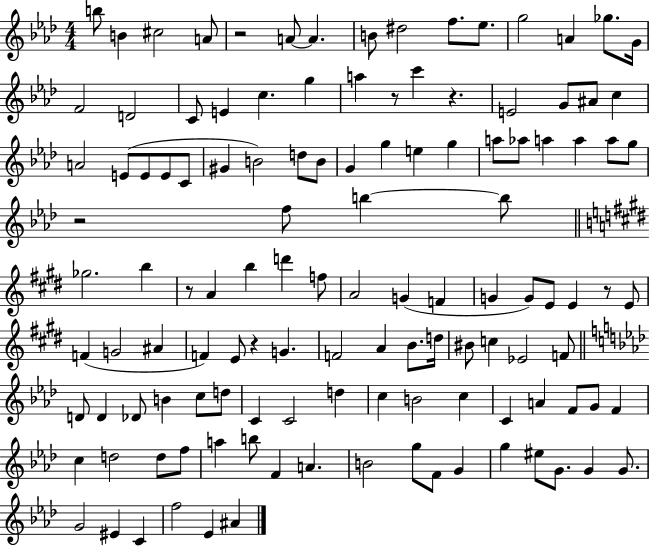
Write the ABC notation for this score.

X:1
T:
M:4/4
L:1/8
K:Ab
=b =B2 ^c4 =A | z4 =A- =A3 | =B ^d4 f3/2 e3/2 | g4 =A2 _g3/2 =G/2 |
F4 =D4 | C =E2 c3 g2 | =a2 z c'2 z3 | =E4 G ^A c2 |
=A4 (=E =E =E C | ^G2 =B4) =d =B | G2 g2 =e2 g2 | =a _a =a2 =a2 =a g |
z4 f =b2- =b ||
K:E
_g6 b2 | z A2 b2 =d'2 =f | A4 (=G2 =F2 | =G2 =G) E E2 z E |
(=F2 =G4 ^A2 | =F2) E z2 =G3 | =F4 A2 B3/2 =d/2 | ^B =c2 _E4 =F ||
K:Fm
=D =D2 _D =B2 c =d | C2 C4 =d2 | c2 =B4 c2 | C2 =A2 F G F2 |
c2 =d4 =d f | =a2 =b F2 =A3 | =B4 g F G2 | g2 ^e G3/2 G2 G3/2 |
G4 ^E2 C2 | f4 E2 ^A2 |]